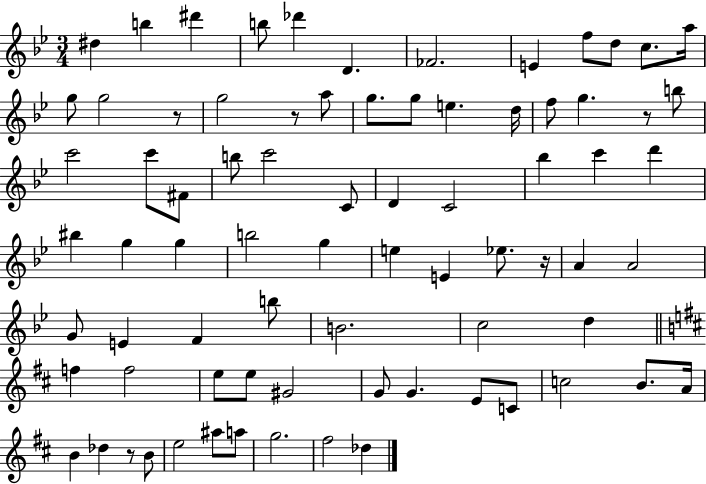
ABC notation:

X:1
T:
M:3/4
L:1/8
K:Bb
^d2 =b2 ^d'2 | =b _d'2 =D3 | _F6 | =E2 f d c3/2 a/2 |
g g4 z | g4 z a | g3/2 g =e3 d/2 | f g3 z =b |
c'4 c' ^F | =b c'4 C | D2 C4 | b2 c'2 d'2 |
^b2 g2 g2 | =b4 g2 | =e2 =E2 _e3/2 z/2 | A2 A4 |
G =E2 F2 =b | =B6 | c4 d2 ||
K:D
=f2 =f4 | e e ^G4 | G G3 E =C | =c4 B3/2 A/2 |
B2 _d2 z B | e4 ^a =a | g6 | f4 _d2 |]